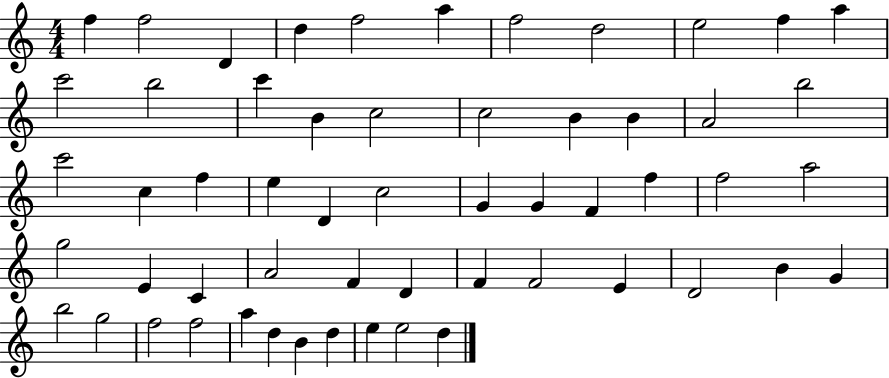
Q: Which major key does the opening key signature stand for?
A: C major